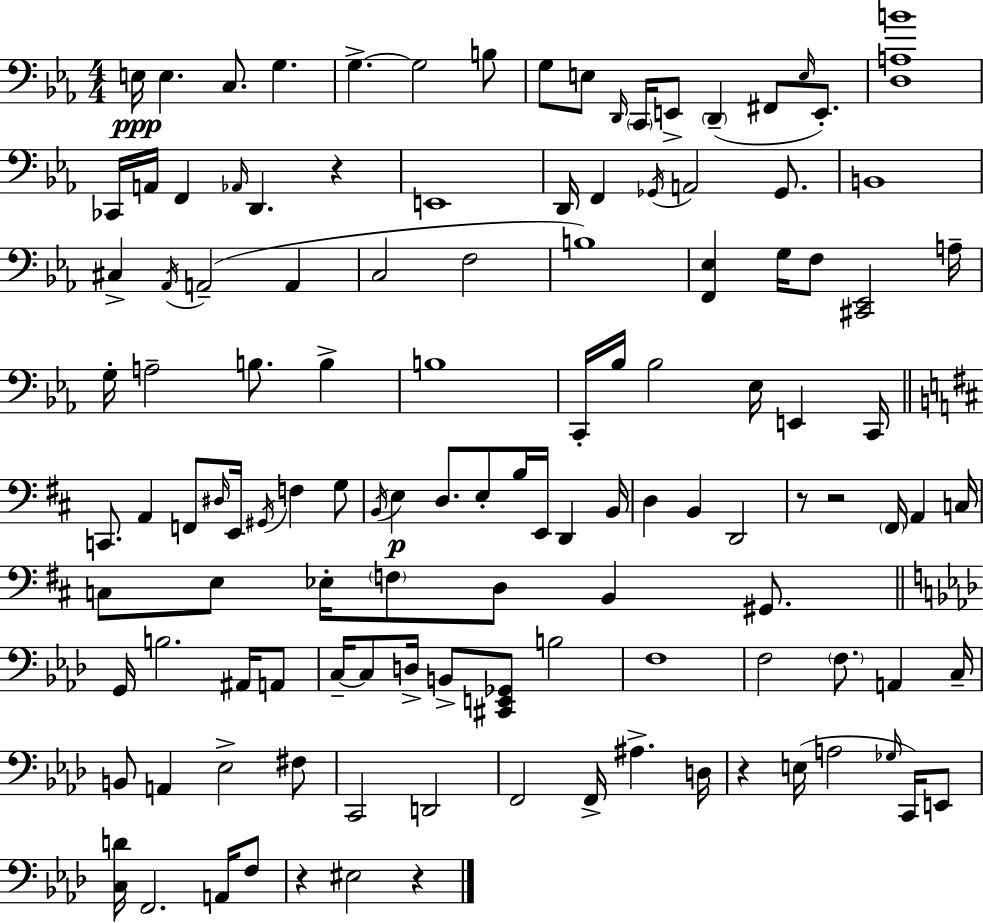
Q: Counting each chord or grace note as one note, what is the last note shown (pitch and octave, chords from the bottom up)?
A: E#3